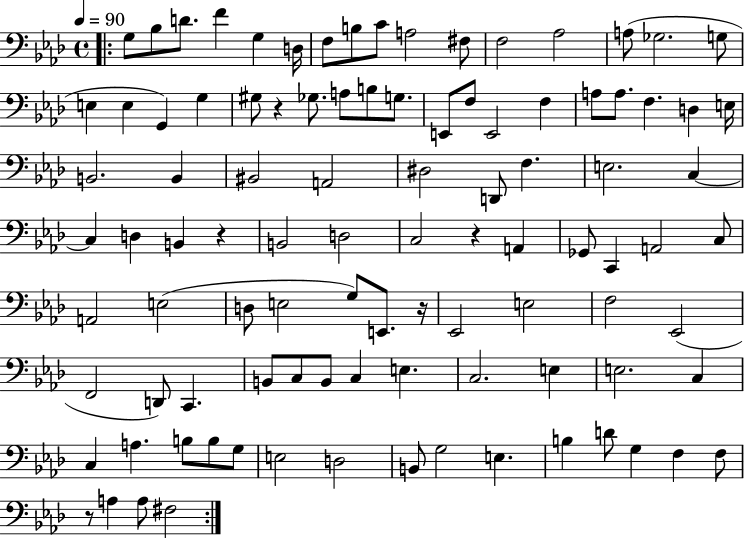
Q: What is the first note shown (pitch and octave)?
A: G3